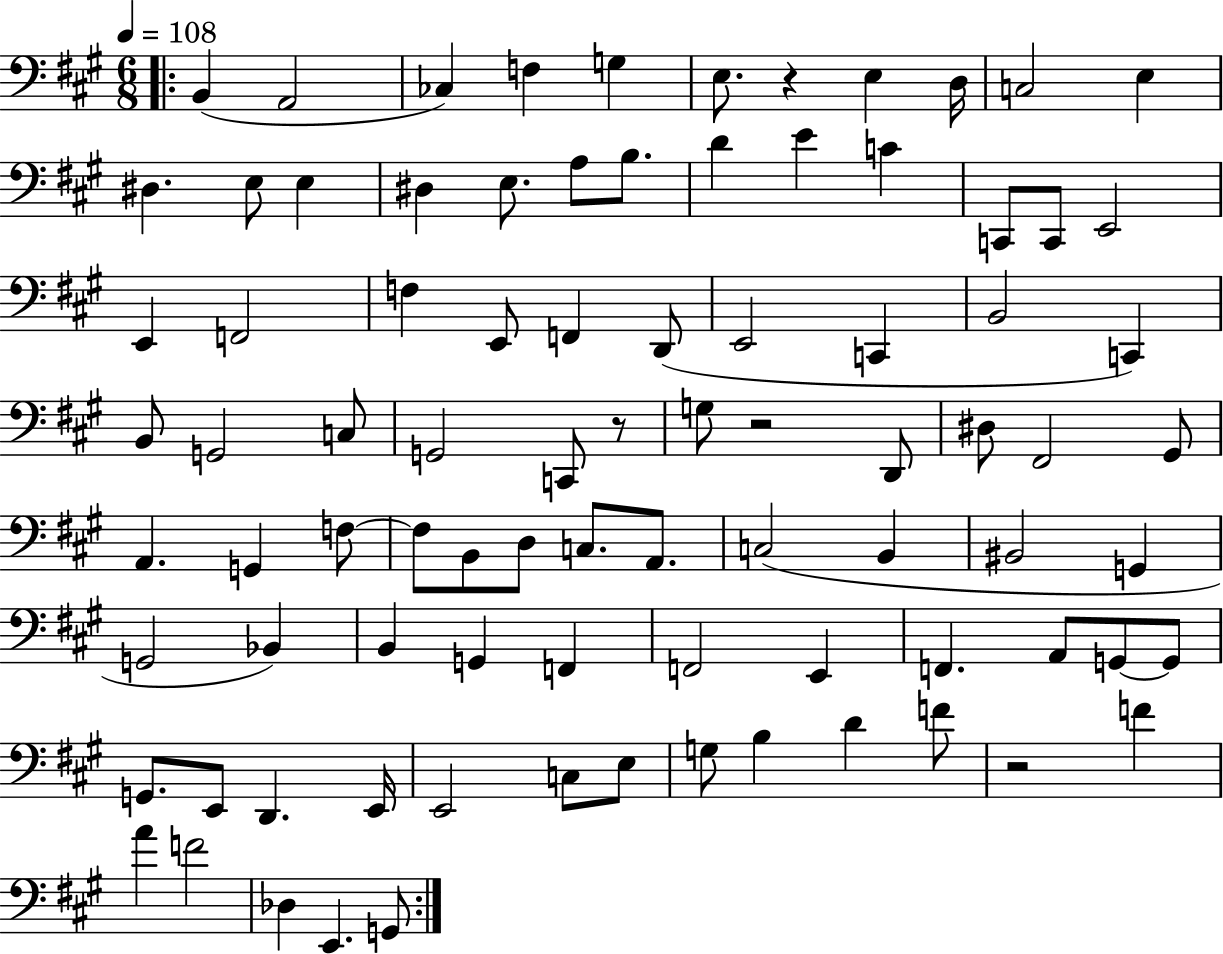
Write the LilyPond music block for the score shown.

{
  \clef bass
  \numericTimeSignature
  \time 6/8
  \key a \major
  \tempo 4 = 108
  \repeat volta 2 { \bar ".|:" b,4( a,2 | ces4) f4 g4 | e8. r4 e4 d16 | c2 e4 | \break dis4. e8 e4 | dis4 e8. a8 b8. | d'4 e'4 c'4 | c,8 c,8 e,2 | \break e,4 f,2 | f4 e,8 f,4 d,8( | e,2 c,4 | b,2 c,4) | \break b,8 g,2 c8 | g,2 c,8 r8 | g8 r2 d,8 | dis8 fis,2 gis,8 | \break a,4. g,4 f8~ | f8 b,8 d8 c8. a,8. | c2( b,4 | bis,2 g,4 | \break g,2 bes,4) | b,4 g,4 f,4 | f,2 e,4 | f,4. a,8 g,8~ g,8 | \break g,8. e,8 d,4. e,16 | e,2 c8 e8 | g8 b4 d'4 f'8 | r2 f'4 | \break a'4 f'2 | des4 e,4. g,8 | }
}